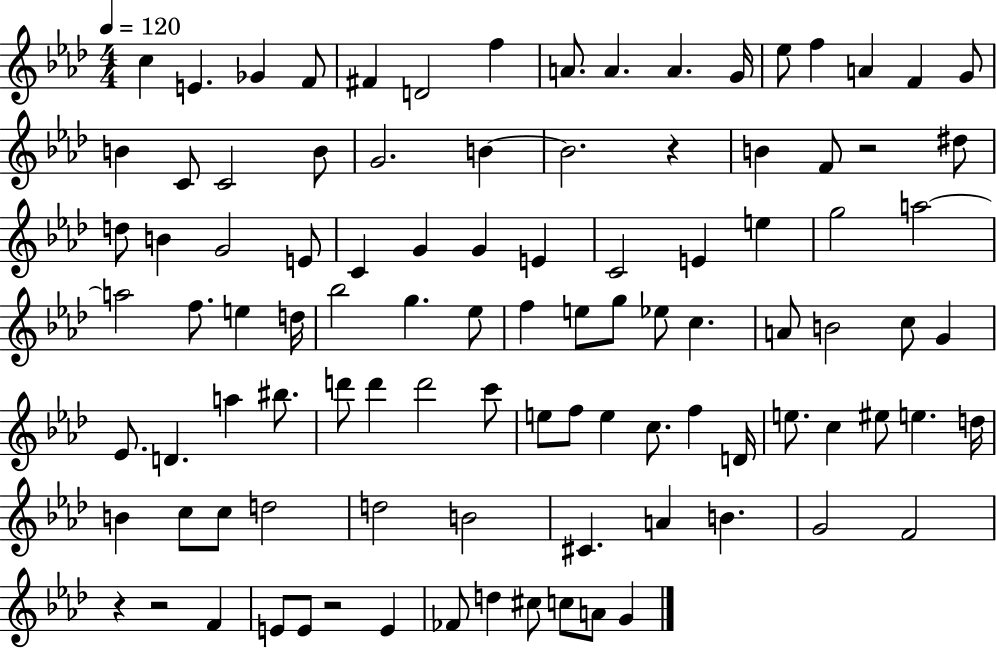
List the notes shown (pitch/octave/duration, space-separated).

C5/q E4/q. Gb4/q F4/e F#4/q D4/h F5/q A4/e. A4/q. A4/q. G4/s Eb5/e F5/q A4/q F4/q G4/e B4/q C4/e C4/h B4/e G4/h. B4/q B4/h. R/q B4/q F4/e R/h D#5/e D5/e B4/q G4/h E4/e C4/q G4/q G4/q E4/q C4/h E4/q E5/q G5/h A5/h A5/h F5/e. E5/q D5/s Bb5/h G5/q. Eb5/e F5/q E5/e G5/e Eb5/e C5/q. A4/e B4/h C5/e G4/q Eb4/e. D4/q. A5/q B#5/e. D6/e D6/q D6/h C6/e E5/e F5/e E5/q C5/e. F5/q D4/s E5/e. C5/q E#5/e E5/q. D5/s B4/q C5/e C5/e D5/h D5/h B4/h C#4/q. A4/q B4/q. G4/h F4/h R/q R/h F4/q E4/e E4/e R/h E4/q Fb4/e D5/q C#5/e C5/e A4/e G4/q